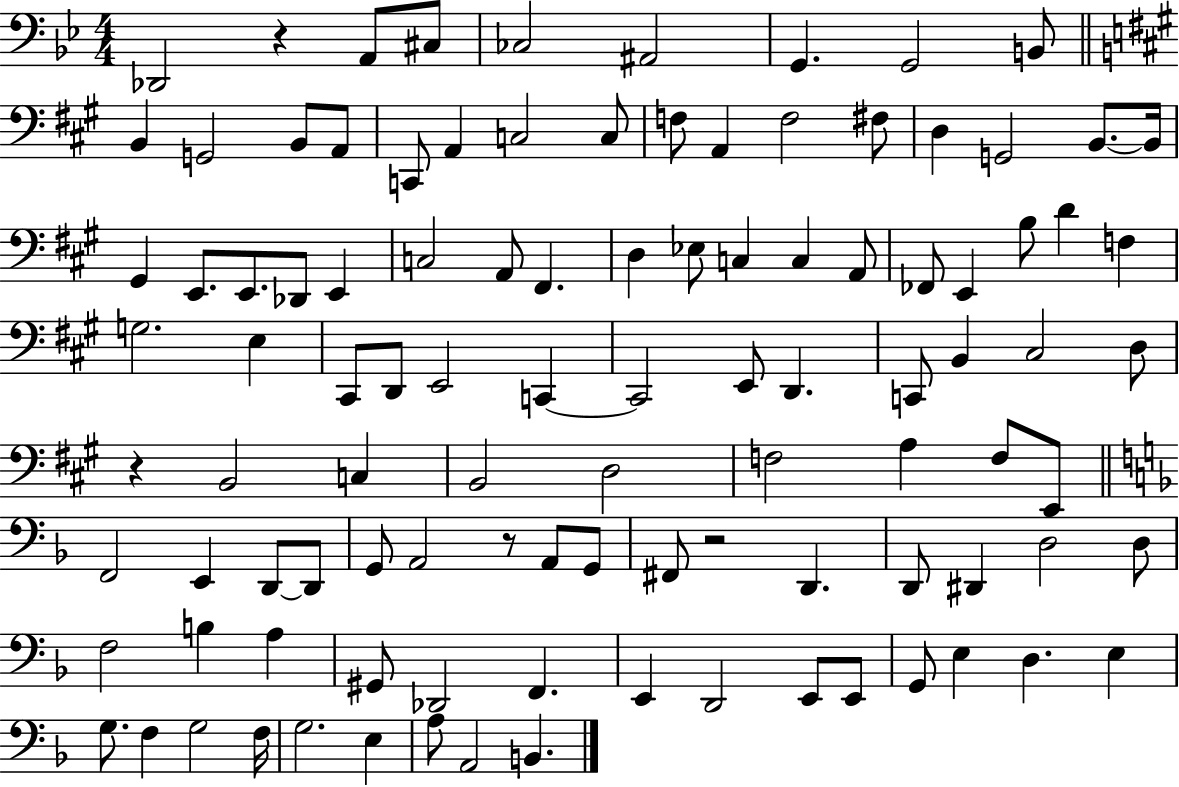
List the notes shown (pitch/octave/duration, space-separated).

Db2/h R/q A2/e C#3/e Cb3/h A#2/h G2/q. G2/h B2/e B2/q G2/h B2/e A2/e C2/e A2/q C3/h C3/e F3/e A2/q F3/h F#3/e D3/q G2/h B2/e. B2/s G#2/q E2/e. E2/e. Db2/e E2/q C3/h A2/e F#2/q. D3/q Eb3/e C3/q C3/q A2/e Fb2/e E2/q B3/e D4/q F3/q G3/h. E3/q C#2/e D2/e E2/h C2/q C2/h E2/e D2/q. C2/e B2/q C#3/h D3/e R/q B2/h C3/q B2/h D3/h F3/h A3/q F3/e E2/e F2/h E2/q D2/e D2/e G2/e A2/h R/e A2/e G2/e F#2/e R/h D2/q. D2/e D#2/q D3/h D3/e F3/h B3/q A3/q G#2/e Db2/h F2/q. E2/q D2/h E2/e E2/e G2/e E3/q D3/q. E3/q G3/e. F3/q G3/h F3/s G3/h. E3/q A3/e A2/h B2/q.